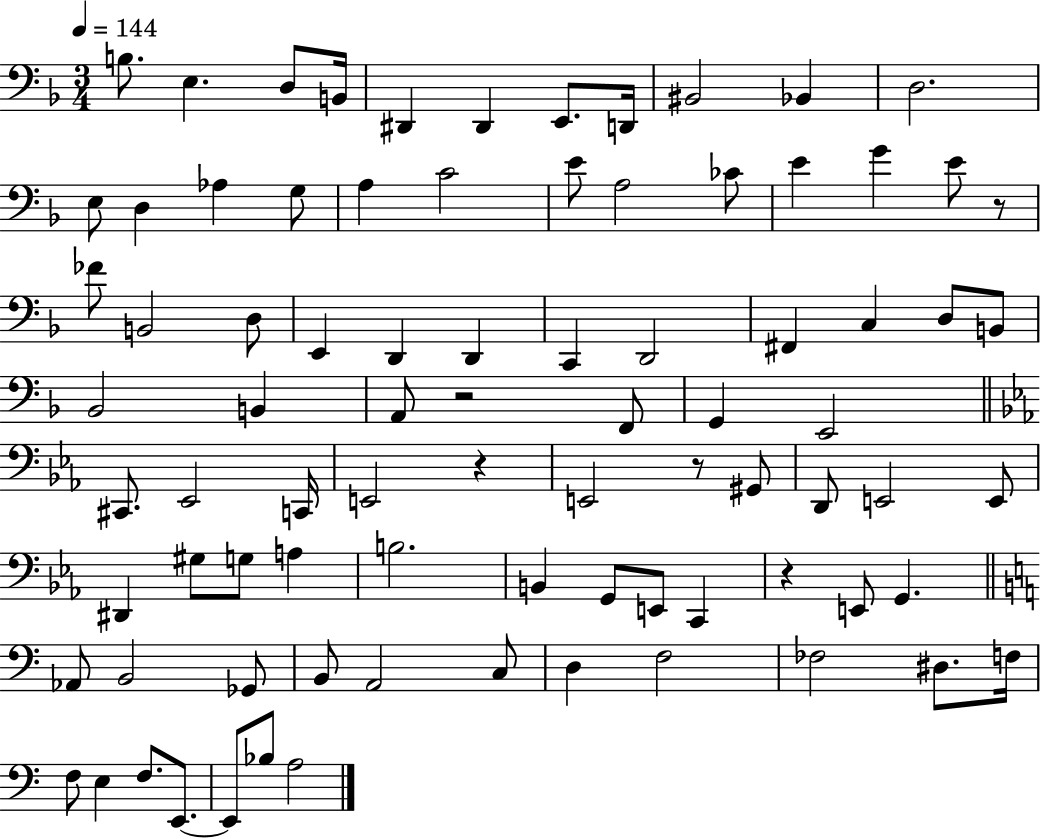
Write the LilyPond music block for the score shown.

{
  \clef bass
  \numericTimeSignature
  \time 3/4
  \key f \major
  \tempo 4 = 144
  b8. e4. d8 b,16 | dis,4 dis,4 e,8. d,16 | bis,2 bes,4 | d2. | \break e8 d4 aes4 g8 | a4 c'2 | e'8 a2 ces'8 | e'4 g'4 e'8 r8 | \break fes'8 b,2 d8 | e,4 d,4 d,4 | c,4 d,2 | fis,4 c4 d8 b,8 | \break bes,2 b,4 | a,8 r2 f,8 | g,4 e,2 | \bar "||" \break \key c \minor cis,8. ees,2 c,16 | e,2 r4 | e,2 r8 gis,8 | d,8 e,2 e,8 | \break dis,4 gis8 g8 a4 | b2. | b,4 g,8 e,8 c,4 | r4 e,8 g,4. | \break \bar "||" \break \key a \minor aes,8 b,2 ges,8 | b,8 a,2 c8 | d4 f2 | fes2 dis8. f16 | \break f8 e4 f8. e,8.~ | e,8 bes8 a2 | \bar "|."
}